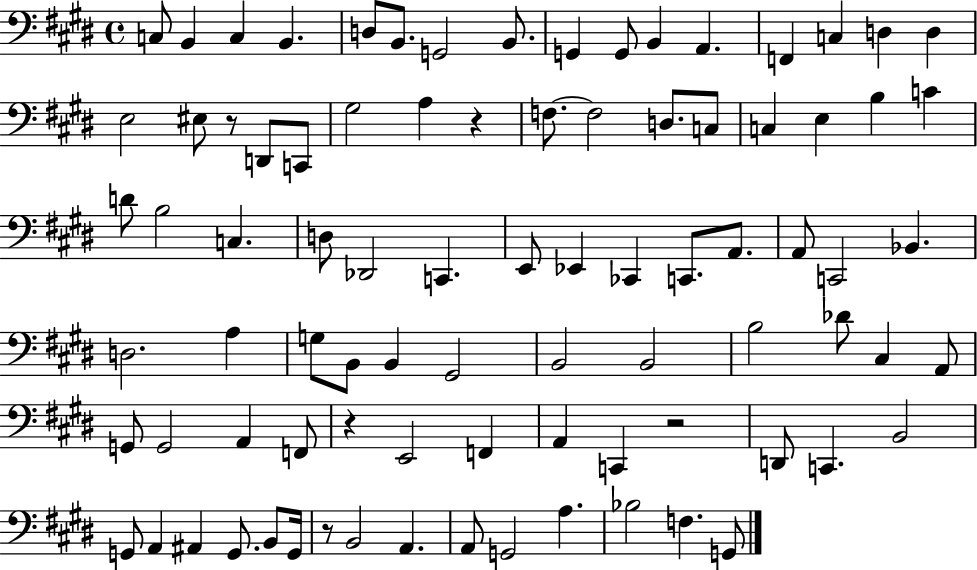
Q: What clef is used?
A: bass